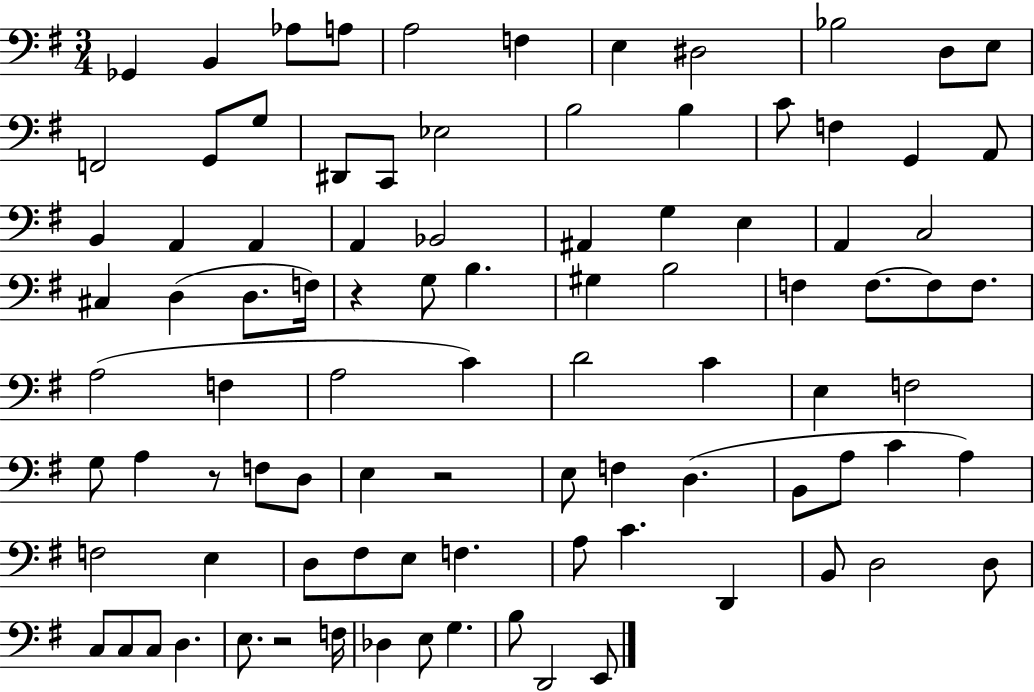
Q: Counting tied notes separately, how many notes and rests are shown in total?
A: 93